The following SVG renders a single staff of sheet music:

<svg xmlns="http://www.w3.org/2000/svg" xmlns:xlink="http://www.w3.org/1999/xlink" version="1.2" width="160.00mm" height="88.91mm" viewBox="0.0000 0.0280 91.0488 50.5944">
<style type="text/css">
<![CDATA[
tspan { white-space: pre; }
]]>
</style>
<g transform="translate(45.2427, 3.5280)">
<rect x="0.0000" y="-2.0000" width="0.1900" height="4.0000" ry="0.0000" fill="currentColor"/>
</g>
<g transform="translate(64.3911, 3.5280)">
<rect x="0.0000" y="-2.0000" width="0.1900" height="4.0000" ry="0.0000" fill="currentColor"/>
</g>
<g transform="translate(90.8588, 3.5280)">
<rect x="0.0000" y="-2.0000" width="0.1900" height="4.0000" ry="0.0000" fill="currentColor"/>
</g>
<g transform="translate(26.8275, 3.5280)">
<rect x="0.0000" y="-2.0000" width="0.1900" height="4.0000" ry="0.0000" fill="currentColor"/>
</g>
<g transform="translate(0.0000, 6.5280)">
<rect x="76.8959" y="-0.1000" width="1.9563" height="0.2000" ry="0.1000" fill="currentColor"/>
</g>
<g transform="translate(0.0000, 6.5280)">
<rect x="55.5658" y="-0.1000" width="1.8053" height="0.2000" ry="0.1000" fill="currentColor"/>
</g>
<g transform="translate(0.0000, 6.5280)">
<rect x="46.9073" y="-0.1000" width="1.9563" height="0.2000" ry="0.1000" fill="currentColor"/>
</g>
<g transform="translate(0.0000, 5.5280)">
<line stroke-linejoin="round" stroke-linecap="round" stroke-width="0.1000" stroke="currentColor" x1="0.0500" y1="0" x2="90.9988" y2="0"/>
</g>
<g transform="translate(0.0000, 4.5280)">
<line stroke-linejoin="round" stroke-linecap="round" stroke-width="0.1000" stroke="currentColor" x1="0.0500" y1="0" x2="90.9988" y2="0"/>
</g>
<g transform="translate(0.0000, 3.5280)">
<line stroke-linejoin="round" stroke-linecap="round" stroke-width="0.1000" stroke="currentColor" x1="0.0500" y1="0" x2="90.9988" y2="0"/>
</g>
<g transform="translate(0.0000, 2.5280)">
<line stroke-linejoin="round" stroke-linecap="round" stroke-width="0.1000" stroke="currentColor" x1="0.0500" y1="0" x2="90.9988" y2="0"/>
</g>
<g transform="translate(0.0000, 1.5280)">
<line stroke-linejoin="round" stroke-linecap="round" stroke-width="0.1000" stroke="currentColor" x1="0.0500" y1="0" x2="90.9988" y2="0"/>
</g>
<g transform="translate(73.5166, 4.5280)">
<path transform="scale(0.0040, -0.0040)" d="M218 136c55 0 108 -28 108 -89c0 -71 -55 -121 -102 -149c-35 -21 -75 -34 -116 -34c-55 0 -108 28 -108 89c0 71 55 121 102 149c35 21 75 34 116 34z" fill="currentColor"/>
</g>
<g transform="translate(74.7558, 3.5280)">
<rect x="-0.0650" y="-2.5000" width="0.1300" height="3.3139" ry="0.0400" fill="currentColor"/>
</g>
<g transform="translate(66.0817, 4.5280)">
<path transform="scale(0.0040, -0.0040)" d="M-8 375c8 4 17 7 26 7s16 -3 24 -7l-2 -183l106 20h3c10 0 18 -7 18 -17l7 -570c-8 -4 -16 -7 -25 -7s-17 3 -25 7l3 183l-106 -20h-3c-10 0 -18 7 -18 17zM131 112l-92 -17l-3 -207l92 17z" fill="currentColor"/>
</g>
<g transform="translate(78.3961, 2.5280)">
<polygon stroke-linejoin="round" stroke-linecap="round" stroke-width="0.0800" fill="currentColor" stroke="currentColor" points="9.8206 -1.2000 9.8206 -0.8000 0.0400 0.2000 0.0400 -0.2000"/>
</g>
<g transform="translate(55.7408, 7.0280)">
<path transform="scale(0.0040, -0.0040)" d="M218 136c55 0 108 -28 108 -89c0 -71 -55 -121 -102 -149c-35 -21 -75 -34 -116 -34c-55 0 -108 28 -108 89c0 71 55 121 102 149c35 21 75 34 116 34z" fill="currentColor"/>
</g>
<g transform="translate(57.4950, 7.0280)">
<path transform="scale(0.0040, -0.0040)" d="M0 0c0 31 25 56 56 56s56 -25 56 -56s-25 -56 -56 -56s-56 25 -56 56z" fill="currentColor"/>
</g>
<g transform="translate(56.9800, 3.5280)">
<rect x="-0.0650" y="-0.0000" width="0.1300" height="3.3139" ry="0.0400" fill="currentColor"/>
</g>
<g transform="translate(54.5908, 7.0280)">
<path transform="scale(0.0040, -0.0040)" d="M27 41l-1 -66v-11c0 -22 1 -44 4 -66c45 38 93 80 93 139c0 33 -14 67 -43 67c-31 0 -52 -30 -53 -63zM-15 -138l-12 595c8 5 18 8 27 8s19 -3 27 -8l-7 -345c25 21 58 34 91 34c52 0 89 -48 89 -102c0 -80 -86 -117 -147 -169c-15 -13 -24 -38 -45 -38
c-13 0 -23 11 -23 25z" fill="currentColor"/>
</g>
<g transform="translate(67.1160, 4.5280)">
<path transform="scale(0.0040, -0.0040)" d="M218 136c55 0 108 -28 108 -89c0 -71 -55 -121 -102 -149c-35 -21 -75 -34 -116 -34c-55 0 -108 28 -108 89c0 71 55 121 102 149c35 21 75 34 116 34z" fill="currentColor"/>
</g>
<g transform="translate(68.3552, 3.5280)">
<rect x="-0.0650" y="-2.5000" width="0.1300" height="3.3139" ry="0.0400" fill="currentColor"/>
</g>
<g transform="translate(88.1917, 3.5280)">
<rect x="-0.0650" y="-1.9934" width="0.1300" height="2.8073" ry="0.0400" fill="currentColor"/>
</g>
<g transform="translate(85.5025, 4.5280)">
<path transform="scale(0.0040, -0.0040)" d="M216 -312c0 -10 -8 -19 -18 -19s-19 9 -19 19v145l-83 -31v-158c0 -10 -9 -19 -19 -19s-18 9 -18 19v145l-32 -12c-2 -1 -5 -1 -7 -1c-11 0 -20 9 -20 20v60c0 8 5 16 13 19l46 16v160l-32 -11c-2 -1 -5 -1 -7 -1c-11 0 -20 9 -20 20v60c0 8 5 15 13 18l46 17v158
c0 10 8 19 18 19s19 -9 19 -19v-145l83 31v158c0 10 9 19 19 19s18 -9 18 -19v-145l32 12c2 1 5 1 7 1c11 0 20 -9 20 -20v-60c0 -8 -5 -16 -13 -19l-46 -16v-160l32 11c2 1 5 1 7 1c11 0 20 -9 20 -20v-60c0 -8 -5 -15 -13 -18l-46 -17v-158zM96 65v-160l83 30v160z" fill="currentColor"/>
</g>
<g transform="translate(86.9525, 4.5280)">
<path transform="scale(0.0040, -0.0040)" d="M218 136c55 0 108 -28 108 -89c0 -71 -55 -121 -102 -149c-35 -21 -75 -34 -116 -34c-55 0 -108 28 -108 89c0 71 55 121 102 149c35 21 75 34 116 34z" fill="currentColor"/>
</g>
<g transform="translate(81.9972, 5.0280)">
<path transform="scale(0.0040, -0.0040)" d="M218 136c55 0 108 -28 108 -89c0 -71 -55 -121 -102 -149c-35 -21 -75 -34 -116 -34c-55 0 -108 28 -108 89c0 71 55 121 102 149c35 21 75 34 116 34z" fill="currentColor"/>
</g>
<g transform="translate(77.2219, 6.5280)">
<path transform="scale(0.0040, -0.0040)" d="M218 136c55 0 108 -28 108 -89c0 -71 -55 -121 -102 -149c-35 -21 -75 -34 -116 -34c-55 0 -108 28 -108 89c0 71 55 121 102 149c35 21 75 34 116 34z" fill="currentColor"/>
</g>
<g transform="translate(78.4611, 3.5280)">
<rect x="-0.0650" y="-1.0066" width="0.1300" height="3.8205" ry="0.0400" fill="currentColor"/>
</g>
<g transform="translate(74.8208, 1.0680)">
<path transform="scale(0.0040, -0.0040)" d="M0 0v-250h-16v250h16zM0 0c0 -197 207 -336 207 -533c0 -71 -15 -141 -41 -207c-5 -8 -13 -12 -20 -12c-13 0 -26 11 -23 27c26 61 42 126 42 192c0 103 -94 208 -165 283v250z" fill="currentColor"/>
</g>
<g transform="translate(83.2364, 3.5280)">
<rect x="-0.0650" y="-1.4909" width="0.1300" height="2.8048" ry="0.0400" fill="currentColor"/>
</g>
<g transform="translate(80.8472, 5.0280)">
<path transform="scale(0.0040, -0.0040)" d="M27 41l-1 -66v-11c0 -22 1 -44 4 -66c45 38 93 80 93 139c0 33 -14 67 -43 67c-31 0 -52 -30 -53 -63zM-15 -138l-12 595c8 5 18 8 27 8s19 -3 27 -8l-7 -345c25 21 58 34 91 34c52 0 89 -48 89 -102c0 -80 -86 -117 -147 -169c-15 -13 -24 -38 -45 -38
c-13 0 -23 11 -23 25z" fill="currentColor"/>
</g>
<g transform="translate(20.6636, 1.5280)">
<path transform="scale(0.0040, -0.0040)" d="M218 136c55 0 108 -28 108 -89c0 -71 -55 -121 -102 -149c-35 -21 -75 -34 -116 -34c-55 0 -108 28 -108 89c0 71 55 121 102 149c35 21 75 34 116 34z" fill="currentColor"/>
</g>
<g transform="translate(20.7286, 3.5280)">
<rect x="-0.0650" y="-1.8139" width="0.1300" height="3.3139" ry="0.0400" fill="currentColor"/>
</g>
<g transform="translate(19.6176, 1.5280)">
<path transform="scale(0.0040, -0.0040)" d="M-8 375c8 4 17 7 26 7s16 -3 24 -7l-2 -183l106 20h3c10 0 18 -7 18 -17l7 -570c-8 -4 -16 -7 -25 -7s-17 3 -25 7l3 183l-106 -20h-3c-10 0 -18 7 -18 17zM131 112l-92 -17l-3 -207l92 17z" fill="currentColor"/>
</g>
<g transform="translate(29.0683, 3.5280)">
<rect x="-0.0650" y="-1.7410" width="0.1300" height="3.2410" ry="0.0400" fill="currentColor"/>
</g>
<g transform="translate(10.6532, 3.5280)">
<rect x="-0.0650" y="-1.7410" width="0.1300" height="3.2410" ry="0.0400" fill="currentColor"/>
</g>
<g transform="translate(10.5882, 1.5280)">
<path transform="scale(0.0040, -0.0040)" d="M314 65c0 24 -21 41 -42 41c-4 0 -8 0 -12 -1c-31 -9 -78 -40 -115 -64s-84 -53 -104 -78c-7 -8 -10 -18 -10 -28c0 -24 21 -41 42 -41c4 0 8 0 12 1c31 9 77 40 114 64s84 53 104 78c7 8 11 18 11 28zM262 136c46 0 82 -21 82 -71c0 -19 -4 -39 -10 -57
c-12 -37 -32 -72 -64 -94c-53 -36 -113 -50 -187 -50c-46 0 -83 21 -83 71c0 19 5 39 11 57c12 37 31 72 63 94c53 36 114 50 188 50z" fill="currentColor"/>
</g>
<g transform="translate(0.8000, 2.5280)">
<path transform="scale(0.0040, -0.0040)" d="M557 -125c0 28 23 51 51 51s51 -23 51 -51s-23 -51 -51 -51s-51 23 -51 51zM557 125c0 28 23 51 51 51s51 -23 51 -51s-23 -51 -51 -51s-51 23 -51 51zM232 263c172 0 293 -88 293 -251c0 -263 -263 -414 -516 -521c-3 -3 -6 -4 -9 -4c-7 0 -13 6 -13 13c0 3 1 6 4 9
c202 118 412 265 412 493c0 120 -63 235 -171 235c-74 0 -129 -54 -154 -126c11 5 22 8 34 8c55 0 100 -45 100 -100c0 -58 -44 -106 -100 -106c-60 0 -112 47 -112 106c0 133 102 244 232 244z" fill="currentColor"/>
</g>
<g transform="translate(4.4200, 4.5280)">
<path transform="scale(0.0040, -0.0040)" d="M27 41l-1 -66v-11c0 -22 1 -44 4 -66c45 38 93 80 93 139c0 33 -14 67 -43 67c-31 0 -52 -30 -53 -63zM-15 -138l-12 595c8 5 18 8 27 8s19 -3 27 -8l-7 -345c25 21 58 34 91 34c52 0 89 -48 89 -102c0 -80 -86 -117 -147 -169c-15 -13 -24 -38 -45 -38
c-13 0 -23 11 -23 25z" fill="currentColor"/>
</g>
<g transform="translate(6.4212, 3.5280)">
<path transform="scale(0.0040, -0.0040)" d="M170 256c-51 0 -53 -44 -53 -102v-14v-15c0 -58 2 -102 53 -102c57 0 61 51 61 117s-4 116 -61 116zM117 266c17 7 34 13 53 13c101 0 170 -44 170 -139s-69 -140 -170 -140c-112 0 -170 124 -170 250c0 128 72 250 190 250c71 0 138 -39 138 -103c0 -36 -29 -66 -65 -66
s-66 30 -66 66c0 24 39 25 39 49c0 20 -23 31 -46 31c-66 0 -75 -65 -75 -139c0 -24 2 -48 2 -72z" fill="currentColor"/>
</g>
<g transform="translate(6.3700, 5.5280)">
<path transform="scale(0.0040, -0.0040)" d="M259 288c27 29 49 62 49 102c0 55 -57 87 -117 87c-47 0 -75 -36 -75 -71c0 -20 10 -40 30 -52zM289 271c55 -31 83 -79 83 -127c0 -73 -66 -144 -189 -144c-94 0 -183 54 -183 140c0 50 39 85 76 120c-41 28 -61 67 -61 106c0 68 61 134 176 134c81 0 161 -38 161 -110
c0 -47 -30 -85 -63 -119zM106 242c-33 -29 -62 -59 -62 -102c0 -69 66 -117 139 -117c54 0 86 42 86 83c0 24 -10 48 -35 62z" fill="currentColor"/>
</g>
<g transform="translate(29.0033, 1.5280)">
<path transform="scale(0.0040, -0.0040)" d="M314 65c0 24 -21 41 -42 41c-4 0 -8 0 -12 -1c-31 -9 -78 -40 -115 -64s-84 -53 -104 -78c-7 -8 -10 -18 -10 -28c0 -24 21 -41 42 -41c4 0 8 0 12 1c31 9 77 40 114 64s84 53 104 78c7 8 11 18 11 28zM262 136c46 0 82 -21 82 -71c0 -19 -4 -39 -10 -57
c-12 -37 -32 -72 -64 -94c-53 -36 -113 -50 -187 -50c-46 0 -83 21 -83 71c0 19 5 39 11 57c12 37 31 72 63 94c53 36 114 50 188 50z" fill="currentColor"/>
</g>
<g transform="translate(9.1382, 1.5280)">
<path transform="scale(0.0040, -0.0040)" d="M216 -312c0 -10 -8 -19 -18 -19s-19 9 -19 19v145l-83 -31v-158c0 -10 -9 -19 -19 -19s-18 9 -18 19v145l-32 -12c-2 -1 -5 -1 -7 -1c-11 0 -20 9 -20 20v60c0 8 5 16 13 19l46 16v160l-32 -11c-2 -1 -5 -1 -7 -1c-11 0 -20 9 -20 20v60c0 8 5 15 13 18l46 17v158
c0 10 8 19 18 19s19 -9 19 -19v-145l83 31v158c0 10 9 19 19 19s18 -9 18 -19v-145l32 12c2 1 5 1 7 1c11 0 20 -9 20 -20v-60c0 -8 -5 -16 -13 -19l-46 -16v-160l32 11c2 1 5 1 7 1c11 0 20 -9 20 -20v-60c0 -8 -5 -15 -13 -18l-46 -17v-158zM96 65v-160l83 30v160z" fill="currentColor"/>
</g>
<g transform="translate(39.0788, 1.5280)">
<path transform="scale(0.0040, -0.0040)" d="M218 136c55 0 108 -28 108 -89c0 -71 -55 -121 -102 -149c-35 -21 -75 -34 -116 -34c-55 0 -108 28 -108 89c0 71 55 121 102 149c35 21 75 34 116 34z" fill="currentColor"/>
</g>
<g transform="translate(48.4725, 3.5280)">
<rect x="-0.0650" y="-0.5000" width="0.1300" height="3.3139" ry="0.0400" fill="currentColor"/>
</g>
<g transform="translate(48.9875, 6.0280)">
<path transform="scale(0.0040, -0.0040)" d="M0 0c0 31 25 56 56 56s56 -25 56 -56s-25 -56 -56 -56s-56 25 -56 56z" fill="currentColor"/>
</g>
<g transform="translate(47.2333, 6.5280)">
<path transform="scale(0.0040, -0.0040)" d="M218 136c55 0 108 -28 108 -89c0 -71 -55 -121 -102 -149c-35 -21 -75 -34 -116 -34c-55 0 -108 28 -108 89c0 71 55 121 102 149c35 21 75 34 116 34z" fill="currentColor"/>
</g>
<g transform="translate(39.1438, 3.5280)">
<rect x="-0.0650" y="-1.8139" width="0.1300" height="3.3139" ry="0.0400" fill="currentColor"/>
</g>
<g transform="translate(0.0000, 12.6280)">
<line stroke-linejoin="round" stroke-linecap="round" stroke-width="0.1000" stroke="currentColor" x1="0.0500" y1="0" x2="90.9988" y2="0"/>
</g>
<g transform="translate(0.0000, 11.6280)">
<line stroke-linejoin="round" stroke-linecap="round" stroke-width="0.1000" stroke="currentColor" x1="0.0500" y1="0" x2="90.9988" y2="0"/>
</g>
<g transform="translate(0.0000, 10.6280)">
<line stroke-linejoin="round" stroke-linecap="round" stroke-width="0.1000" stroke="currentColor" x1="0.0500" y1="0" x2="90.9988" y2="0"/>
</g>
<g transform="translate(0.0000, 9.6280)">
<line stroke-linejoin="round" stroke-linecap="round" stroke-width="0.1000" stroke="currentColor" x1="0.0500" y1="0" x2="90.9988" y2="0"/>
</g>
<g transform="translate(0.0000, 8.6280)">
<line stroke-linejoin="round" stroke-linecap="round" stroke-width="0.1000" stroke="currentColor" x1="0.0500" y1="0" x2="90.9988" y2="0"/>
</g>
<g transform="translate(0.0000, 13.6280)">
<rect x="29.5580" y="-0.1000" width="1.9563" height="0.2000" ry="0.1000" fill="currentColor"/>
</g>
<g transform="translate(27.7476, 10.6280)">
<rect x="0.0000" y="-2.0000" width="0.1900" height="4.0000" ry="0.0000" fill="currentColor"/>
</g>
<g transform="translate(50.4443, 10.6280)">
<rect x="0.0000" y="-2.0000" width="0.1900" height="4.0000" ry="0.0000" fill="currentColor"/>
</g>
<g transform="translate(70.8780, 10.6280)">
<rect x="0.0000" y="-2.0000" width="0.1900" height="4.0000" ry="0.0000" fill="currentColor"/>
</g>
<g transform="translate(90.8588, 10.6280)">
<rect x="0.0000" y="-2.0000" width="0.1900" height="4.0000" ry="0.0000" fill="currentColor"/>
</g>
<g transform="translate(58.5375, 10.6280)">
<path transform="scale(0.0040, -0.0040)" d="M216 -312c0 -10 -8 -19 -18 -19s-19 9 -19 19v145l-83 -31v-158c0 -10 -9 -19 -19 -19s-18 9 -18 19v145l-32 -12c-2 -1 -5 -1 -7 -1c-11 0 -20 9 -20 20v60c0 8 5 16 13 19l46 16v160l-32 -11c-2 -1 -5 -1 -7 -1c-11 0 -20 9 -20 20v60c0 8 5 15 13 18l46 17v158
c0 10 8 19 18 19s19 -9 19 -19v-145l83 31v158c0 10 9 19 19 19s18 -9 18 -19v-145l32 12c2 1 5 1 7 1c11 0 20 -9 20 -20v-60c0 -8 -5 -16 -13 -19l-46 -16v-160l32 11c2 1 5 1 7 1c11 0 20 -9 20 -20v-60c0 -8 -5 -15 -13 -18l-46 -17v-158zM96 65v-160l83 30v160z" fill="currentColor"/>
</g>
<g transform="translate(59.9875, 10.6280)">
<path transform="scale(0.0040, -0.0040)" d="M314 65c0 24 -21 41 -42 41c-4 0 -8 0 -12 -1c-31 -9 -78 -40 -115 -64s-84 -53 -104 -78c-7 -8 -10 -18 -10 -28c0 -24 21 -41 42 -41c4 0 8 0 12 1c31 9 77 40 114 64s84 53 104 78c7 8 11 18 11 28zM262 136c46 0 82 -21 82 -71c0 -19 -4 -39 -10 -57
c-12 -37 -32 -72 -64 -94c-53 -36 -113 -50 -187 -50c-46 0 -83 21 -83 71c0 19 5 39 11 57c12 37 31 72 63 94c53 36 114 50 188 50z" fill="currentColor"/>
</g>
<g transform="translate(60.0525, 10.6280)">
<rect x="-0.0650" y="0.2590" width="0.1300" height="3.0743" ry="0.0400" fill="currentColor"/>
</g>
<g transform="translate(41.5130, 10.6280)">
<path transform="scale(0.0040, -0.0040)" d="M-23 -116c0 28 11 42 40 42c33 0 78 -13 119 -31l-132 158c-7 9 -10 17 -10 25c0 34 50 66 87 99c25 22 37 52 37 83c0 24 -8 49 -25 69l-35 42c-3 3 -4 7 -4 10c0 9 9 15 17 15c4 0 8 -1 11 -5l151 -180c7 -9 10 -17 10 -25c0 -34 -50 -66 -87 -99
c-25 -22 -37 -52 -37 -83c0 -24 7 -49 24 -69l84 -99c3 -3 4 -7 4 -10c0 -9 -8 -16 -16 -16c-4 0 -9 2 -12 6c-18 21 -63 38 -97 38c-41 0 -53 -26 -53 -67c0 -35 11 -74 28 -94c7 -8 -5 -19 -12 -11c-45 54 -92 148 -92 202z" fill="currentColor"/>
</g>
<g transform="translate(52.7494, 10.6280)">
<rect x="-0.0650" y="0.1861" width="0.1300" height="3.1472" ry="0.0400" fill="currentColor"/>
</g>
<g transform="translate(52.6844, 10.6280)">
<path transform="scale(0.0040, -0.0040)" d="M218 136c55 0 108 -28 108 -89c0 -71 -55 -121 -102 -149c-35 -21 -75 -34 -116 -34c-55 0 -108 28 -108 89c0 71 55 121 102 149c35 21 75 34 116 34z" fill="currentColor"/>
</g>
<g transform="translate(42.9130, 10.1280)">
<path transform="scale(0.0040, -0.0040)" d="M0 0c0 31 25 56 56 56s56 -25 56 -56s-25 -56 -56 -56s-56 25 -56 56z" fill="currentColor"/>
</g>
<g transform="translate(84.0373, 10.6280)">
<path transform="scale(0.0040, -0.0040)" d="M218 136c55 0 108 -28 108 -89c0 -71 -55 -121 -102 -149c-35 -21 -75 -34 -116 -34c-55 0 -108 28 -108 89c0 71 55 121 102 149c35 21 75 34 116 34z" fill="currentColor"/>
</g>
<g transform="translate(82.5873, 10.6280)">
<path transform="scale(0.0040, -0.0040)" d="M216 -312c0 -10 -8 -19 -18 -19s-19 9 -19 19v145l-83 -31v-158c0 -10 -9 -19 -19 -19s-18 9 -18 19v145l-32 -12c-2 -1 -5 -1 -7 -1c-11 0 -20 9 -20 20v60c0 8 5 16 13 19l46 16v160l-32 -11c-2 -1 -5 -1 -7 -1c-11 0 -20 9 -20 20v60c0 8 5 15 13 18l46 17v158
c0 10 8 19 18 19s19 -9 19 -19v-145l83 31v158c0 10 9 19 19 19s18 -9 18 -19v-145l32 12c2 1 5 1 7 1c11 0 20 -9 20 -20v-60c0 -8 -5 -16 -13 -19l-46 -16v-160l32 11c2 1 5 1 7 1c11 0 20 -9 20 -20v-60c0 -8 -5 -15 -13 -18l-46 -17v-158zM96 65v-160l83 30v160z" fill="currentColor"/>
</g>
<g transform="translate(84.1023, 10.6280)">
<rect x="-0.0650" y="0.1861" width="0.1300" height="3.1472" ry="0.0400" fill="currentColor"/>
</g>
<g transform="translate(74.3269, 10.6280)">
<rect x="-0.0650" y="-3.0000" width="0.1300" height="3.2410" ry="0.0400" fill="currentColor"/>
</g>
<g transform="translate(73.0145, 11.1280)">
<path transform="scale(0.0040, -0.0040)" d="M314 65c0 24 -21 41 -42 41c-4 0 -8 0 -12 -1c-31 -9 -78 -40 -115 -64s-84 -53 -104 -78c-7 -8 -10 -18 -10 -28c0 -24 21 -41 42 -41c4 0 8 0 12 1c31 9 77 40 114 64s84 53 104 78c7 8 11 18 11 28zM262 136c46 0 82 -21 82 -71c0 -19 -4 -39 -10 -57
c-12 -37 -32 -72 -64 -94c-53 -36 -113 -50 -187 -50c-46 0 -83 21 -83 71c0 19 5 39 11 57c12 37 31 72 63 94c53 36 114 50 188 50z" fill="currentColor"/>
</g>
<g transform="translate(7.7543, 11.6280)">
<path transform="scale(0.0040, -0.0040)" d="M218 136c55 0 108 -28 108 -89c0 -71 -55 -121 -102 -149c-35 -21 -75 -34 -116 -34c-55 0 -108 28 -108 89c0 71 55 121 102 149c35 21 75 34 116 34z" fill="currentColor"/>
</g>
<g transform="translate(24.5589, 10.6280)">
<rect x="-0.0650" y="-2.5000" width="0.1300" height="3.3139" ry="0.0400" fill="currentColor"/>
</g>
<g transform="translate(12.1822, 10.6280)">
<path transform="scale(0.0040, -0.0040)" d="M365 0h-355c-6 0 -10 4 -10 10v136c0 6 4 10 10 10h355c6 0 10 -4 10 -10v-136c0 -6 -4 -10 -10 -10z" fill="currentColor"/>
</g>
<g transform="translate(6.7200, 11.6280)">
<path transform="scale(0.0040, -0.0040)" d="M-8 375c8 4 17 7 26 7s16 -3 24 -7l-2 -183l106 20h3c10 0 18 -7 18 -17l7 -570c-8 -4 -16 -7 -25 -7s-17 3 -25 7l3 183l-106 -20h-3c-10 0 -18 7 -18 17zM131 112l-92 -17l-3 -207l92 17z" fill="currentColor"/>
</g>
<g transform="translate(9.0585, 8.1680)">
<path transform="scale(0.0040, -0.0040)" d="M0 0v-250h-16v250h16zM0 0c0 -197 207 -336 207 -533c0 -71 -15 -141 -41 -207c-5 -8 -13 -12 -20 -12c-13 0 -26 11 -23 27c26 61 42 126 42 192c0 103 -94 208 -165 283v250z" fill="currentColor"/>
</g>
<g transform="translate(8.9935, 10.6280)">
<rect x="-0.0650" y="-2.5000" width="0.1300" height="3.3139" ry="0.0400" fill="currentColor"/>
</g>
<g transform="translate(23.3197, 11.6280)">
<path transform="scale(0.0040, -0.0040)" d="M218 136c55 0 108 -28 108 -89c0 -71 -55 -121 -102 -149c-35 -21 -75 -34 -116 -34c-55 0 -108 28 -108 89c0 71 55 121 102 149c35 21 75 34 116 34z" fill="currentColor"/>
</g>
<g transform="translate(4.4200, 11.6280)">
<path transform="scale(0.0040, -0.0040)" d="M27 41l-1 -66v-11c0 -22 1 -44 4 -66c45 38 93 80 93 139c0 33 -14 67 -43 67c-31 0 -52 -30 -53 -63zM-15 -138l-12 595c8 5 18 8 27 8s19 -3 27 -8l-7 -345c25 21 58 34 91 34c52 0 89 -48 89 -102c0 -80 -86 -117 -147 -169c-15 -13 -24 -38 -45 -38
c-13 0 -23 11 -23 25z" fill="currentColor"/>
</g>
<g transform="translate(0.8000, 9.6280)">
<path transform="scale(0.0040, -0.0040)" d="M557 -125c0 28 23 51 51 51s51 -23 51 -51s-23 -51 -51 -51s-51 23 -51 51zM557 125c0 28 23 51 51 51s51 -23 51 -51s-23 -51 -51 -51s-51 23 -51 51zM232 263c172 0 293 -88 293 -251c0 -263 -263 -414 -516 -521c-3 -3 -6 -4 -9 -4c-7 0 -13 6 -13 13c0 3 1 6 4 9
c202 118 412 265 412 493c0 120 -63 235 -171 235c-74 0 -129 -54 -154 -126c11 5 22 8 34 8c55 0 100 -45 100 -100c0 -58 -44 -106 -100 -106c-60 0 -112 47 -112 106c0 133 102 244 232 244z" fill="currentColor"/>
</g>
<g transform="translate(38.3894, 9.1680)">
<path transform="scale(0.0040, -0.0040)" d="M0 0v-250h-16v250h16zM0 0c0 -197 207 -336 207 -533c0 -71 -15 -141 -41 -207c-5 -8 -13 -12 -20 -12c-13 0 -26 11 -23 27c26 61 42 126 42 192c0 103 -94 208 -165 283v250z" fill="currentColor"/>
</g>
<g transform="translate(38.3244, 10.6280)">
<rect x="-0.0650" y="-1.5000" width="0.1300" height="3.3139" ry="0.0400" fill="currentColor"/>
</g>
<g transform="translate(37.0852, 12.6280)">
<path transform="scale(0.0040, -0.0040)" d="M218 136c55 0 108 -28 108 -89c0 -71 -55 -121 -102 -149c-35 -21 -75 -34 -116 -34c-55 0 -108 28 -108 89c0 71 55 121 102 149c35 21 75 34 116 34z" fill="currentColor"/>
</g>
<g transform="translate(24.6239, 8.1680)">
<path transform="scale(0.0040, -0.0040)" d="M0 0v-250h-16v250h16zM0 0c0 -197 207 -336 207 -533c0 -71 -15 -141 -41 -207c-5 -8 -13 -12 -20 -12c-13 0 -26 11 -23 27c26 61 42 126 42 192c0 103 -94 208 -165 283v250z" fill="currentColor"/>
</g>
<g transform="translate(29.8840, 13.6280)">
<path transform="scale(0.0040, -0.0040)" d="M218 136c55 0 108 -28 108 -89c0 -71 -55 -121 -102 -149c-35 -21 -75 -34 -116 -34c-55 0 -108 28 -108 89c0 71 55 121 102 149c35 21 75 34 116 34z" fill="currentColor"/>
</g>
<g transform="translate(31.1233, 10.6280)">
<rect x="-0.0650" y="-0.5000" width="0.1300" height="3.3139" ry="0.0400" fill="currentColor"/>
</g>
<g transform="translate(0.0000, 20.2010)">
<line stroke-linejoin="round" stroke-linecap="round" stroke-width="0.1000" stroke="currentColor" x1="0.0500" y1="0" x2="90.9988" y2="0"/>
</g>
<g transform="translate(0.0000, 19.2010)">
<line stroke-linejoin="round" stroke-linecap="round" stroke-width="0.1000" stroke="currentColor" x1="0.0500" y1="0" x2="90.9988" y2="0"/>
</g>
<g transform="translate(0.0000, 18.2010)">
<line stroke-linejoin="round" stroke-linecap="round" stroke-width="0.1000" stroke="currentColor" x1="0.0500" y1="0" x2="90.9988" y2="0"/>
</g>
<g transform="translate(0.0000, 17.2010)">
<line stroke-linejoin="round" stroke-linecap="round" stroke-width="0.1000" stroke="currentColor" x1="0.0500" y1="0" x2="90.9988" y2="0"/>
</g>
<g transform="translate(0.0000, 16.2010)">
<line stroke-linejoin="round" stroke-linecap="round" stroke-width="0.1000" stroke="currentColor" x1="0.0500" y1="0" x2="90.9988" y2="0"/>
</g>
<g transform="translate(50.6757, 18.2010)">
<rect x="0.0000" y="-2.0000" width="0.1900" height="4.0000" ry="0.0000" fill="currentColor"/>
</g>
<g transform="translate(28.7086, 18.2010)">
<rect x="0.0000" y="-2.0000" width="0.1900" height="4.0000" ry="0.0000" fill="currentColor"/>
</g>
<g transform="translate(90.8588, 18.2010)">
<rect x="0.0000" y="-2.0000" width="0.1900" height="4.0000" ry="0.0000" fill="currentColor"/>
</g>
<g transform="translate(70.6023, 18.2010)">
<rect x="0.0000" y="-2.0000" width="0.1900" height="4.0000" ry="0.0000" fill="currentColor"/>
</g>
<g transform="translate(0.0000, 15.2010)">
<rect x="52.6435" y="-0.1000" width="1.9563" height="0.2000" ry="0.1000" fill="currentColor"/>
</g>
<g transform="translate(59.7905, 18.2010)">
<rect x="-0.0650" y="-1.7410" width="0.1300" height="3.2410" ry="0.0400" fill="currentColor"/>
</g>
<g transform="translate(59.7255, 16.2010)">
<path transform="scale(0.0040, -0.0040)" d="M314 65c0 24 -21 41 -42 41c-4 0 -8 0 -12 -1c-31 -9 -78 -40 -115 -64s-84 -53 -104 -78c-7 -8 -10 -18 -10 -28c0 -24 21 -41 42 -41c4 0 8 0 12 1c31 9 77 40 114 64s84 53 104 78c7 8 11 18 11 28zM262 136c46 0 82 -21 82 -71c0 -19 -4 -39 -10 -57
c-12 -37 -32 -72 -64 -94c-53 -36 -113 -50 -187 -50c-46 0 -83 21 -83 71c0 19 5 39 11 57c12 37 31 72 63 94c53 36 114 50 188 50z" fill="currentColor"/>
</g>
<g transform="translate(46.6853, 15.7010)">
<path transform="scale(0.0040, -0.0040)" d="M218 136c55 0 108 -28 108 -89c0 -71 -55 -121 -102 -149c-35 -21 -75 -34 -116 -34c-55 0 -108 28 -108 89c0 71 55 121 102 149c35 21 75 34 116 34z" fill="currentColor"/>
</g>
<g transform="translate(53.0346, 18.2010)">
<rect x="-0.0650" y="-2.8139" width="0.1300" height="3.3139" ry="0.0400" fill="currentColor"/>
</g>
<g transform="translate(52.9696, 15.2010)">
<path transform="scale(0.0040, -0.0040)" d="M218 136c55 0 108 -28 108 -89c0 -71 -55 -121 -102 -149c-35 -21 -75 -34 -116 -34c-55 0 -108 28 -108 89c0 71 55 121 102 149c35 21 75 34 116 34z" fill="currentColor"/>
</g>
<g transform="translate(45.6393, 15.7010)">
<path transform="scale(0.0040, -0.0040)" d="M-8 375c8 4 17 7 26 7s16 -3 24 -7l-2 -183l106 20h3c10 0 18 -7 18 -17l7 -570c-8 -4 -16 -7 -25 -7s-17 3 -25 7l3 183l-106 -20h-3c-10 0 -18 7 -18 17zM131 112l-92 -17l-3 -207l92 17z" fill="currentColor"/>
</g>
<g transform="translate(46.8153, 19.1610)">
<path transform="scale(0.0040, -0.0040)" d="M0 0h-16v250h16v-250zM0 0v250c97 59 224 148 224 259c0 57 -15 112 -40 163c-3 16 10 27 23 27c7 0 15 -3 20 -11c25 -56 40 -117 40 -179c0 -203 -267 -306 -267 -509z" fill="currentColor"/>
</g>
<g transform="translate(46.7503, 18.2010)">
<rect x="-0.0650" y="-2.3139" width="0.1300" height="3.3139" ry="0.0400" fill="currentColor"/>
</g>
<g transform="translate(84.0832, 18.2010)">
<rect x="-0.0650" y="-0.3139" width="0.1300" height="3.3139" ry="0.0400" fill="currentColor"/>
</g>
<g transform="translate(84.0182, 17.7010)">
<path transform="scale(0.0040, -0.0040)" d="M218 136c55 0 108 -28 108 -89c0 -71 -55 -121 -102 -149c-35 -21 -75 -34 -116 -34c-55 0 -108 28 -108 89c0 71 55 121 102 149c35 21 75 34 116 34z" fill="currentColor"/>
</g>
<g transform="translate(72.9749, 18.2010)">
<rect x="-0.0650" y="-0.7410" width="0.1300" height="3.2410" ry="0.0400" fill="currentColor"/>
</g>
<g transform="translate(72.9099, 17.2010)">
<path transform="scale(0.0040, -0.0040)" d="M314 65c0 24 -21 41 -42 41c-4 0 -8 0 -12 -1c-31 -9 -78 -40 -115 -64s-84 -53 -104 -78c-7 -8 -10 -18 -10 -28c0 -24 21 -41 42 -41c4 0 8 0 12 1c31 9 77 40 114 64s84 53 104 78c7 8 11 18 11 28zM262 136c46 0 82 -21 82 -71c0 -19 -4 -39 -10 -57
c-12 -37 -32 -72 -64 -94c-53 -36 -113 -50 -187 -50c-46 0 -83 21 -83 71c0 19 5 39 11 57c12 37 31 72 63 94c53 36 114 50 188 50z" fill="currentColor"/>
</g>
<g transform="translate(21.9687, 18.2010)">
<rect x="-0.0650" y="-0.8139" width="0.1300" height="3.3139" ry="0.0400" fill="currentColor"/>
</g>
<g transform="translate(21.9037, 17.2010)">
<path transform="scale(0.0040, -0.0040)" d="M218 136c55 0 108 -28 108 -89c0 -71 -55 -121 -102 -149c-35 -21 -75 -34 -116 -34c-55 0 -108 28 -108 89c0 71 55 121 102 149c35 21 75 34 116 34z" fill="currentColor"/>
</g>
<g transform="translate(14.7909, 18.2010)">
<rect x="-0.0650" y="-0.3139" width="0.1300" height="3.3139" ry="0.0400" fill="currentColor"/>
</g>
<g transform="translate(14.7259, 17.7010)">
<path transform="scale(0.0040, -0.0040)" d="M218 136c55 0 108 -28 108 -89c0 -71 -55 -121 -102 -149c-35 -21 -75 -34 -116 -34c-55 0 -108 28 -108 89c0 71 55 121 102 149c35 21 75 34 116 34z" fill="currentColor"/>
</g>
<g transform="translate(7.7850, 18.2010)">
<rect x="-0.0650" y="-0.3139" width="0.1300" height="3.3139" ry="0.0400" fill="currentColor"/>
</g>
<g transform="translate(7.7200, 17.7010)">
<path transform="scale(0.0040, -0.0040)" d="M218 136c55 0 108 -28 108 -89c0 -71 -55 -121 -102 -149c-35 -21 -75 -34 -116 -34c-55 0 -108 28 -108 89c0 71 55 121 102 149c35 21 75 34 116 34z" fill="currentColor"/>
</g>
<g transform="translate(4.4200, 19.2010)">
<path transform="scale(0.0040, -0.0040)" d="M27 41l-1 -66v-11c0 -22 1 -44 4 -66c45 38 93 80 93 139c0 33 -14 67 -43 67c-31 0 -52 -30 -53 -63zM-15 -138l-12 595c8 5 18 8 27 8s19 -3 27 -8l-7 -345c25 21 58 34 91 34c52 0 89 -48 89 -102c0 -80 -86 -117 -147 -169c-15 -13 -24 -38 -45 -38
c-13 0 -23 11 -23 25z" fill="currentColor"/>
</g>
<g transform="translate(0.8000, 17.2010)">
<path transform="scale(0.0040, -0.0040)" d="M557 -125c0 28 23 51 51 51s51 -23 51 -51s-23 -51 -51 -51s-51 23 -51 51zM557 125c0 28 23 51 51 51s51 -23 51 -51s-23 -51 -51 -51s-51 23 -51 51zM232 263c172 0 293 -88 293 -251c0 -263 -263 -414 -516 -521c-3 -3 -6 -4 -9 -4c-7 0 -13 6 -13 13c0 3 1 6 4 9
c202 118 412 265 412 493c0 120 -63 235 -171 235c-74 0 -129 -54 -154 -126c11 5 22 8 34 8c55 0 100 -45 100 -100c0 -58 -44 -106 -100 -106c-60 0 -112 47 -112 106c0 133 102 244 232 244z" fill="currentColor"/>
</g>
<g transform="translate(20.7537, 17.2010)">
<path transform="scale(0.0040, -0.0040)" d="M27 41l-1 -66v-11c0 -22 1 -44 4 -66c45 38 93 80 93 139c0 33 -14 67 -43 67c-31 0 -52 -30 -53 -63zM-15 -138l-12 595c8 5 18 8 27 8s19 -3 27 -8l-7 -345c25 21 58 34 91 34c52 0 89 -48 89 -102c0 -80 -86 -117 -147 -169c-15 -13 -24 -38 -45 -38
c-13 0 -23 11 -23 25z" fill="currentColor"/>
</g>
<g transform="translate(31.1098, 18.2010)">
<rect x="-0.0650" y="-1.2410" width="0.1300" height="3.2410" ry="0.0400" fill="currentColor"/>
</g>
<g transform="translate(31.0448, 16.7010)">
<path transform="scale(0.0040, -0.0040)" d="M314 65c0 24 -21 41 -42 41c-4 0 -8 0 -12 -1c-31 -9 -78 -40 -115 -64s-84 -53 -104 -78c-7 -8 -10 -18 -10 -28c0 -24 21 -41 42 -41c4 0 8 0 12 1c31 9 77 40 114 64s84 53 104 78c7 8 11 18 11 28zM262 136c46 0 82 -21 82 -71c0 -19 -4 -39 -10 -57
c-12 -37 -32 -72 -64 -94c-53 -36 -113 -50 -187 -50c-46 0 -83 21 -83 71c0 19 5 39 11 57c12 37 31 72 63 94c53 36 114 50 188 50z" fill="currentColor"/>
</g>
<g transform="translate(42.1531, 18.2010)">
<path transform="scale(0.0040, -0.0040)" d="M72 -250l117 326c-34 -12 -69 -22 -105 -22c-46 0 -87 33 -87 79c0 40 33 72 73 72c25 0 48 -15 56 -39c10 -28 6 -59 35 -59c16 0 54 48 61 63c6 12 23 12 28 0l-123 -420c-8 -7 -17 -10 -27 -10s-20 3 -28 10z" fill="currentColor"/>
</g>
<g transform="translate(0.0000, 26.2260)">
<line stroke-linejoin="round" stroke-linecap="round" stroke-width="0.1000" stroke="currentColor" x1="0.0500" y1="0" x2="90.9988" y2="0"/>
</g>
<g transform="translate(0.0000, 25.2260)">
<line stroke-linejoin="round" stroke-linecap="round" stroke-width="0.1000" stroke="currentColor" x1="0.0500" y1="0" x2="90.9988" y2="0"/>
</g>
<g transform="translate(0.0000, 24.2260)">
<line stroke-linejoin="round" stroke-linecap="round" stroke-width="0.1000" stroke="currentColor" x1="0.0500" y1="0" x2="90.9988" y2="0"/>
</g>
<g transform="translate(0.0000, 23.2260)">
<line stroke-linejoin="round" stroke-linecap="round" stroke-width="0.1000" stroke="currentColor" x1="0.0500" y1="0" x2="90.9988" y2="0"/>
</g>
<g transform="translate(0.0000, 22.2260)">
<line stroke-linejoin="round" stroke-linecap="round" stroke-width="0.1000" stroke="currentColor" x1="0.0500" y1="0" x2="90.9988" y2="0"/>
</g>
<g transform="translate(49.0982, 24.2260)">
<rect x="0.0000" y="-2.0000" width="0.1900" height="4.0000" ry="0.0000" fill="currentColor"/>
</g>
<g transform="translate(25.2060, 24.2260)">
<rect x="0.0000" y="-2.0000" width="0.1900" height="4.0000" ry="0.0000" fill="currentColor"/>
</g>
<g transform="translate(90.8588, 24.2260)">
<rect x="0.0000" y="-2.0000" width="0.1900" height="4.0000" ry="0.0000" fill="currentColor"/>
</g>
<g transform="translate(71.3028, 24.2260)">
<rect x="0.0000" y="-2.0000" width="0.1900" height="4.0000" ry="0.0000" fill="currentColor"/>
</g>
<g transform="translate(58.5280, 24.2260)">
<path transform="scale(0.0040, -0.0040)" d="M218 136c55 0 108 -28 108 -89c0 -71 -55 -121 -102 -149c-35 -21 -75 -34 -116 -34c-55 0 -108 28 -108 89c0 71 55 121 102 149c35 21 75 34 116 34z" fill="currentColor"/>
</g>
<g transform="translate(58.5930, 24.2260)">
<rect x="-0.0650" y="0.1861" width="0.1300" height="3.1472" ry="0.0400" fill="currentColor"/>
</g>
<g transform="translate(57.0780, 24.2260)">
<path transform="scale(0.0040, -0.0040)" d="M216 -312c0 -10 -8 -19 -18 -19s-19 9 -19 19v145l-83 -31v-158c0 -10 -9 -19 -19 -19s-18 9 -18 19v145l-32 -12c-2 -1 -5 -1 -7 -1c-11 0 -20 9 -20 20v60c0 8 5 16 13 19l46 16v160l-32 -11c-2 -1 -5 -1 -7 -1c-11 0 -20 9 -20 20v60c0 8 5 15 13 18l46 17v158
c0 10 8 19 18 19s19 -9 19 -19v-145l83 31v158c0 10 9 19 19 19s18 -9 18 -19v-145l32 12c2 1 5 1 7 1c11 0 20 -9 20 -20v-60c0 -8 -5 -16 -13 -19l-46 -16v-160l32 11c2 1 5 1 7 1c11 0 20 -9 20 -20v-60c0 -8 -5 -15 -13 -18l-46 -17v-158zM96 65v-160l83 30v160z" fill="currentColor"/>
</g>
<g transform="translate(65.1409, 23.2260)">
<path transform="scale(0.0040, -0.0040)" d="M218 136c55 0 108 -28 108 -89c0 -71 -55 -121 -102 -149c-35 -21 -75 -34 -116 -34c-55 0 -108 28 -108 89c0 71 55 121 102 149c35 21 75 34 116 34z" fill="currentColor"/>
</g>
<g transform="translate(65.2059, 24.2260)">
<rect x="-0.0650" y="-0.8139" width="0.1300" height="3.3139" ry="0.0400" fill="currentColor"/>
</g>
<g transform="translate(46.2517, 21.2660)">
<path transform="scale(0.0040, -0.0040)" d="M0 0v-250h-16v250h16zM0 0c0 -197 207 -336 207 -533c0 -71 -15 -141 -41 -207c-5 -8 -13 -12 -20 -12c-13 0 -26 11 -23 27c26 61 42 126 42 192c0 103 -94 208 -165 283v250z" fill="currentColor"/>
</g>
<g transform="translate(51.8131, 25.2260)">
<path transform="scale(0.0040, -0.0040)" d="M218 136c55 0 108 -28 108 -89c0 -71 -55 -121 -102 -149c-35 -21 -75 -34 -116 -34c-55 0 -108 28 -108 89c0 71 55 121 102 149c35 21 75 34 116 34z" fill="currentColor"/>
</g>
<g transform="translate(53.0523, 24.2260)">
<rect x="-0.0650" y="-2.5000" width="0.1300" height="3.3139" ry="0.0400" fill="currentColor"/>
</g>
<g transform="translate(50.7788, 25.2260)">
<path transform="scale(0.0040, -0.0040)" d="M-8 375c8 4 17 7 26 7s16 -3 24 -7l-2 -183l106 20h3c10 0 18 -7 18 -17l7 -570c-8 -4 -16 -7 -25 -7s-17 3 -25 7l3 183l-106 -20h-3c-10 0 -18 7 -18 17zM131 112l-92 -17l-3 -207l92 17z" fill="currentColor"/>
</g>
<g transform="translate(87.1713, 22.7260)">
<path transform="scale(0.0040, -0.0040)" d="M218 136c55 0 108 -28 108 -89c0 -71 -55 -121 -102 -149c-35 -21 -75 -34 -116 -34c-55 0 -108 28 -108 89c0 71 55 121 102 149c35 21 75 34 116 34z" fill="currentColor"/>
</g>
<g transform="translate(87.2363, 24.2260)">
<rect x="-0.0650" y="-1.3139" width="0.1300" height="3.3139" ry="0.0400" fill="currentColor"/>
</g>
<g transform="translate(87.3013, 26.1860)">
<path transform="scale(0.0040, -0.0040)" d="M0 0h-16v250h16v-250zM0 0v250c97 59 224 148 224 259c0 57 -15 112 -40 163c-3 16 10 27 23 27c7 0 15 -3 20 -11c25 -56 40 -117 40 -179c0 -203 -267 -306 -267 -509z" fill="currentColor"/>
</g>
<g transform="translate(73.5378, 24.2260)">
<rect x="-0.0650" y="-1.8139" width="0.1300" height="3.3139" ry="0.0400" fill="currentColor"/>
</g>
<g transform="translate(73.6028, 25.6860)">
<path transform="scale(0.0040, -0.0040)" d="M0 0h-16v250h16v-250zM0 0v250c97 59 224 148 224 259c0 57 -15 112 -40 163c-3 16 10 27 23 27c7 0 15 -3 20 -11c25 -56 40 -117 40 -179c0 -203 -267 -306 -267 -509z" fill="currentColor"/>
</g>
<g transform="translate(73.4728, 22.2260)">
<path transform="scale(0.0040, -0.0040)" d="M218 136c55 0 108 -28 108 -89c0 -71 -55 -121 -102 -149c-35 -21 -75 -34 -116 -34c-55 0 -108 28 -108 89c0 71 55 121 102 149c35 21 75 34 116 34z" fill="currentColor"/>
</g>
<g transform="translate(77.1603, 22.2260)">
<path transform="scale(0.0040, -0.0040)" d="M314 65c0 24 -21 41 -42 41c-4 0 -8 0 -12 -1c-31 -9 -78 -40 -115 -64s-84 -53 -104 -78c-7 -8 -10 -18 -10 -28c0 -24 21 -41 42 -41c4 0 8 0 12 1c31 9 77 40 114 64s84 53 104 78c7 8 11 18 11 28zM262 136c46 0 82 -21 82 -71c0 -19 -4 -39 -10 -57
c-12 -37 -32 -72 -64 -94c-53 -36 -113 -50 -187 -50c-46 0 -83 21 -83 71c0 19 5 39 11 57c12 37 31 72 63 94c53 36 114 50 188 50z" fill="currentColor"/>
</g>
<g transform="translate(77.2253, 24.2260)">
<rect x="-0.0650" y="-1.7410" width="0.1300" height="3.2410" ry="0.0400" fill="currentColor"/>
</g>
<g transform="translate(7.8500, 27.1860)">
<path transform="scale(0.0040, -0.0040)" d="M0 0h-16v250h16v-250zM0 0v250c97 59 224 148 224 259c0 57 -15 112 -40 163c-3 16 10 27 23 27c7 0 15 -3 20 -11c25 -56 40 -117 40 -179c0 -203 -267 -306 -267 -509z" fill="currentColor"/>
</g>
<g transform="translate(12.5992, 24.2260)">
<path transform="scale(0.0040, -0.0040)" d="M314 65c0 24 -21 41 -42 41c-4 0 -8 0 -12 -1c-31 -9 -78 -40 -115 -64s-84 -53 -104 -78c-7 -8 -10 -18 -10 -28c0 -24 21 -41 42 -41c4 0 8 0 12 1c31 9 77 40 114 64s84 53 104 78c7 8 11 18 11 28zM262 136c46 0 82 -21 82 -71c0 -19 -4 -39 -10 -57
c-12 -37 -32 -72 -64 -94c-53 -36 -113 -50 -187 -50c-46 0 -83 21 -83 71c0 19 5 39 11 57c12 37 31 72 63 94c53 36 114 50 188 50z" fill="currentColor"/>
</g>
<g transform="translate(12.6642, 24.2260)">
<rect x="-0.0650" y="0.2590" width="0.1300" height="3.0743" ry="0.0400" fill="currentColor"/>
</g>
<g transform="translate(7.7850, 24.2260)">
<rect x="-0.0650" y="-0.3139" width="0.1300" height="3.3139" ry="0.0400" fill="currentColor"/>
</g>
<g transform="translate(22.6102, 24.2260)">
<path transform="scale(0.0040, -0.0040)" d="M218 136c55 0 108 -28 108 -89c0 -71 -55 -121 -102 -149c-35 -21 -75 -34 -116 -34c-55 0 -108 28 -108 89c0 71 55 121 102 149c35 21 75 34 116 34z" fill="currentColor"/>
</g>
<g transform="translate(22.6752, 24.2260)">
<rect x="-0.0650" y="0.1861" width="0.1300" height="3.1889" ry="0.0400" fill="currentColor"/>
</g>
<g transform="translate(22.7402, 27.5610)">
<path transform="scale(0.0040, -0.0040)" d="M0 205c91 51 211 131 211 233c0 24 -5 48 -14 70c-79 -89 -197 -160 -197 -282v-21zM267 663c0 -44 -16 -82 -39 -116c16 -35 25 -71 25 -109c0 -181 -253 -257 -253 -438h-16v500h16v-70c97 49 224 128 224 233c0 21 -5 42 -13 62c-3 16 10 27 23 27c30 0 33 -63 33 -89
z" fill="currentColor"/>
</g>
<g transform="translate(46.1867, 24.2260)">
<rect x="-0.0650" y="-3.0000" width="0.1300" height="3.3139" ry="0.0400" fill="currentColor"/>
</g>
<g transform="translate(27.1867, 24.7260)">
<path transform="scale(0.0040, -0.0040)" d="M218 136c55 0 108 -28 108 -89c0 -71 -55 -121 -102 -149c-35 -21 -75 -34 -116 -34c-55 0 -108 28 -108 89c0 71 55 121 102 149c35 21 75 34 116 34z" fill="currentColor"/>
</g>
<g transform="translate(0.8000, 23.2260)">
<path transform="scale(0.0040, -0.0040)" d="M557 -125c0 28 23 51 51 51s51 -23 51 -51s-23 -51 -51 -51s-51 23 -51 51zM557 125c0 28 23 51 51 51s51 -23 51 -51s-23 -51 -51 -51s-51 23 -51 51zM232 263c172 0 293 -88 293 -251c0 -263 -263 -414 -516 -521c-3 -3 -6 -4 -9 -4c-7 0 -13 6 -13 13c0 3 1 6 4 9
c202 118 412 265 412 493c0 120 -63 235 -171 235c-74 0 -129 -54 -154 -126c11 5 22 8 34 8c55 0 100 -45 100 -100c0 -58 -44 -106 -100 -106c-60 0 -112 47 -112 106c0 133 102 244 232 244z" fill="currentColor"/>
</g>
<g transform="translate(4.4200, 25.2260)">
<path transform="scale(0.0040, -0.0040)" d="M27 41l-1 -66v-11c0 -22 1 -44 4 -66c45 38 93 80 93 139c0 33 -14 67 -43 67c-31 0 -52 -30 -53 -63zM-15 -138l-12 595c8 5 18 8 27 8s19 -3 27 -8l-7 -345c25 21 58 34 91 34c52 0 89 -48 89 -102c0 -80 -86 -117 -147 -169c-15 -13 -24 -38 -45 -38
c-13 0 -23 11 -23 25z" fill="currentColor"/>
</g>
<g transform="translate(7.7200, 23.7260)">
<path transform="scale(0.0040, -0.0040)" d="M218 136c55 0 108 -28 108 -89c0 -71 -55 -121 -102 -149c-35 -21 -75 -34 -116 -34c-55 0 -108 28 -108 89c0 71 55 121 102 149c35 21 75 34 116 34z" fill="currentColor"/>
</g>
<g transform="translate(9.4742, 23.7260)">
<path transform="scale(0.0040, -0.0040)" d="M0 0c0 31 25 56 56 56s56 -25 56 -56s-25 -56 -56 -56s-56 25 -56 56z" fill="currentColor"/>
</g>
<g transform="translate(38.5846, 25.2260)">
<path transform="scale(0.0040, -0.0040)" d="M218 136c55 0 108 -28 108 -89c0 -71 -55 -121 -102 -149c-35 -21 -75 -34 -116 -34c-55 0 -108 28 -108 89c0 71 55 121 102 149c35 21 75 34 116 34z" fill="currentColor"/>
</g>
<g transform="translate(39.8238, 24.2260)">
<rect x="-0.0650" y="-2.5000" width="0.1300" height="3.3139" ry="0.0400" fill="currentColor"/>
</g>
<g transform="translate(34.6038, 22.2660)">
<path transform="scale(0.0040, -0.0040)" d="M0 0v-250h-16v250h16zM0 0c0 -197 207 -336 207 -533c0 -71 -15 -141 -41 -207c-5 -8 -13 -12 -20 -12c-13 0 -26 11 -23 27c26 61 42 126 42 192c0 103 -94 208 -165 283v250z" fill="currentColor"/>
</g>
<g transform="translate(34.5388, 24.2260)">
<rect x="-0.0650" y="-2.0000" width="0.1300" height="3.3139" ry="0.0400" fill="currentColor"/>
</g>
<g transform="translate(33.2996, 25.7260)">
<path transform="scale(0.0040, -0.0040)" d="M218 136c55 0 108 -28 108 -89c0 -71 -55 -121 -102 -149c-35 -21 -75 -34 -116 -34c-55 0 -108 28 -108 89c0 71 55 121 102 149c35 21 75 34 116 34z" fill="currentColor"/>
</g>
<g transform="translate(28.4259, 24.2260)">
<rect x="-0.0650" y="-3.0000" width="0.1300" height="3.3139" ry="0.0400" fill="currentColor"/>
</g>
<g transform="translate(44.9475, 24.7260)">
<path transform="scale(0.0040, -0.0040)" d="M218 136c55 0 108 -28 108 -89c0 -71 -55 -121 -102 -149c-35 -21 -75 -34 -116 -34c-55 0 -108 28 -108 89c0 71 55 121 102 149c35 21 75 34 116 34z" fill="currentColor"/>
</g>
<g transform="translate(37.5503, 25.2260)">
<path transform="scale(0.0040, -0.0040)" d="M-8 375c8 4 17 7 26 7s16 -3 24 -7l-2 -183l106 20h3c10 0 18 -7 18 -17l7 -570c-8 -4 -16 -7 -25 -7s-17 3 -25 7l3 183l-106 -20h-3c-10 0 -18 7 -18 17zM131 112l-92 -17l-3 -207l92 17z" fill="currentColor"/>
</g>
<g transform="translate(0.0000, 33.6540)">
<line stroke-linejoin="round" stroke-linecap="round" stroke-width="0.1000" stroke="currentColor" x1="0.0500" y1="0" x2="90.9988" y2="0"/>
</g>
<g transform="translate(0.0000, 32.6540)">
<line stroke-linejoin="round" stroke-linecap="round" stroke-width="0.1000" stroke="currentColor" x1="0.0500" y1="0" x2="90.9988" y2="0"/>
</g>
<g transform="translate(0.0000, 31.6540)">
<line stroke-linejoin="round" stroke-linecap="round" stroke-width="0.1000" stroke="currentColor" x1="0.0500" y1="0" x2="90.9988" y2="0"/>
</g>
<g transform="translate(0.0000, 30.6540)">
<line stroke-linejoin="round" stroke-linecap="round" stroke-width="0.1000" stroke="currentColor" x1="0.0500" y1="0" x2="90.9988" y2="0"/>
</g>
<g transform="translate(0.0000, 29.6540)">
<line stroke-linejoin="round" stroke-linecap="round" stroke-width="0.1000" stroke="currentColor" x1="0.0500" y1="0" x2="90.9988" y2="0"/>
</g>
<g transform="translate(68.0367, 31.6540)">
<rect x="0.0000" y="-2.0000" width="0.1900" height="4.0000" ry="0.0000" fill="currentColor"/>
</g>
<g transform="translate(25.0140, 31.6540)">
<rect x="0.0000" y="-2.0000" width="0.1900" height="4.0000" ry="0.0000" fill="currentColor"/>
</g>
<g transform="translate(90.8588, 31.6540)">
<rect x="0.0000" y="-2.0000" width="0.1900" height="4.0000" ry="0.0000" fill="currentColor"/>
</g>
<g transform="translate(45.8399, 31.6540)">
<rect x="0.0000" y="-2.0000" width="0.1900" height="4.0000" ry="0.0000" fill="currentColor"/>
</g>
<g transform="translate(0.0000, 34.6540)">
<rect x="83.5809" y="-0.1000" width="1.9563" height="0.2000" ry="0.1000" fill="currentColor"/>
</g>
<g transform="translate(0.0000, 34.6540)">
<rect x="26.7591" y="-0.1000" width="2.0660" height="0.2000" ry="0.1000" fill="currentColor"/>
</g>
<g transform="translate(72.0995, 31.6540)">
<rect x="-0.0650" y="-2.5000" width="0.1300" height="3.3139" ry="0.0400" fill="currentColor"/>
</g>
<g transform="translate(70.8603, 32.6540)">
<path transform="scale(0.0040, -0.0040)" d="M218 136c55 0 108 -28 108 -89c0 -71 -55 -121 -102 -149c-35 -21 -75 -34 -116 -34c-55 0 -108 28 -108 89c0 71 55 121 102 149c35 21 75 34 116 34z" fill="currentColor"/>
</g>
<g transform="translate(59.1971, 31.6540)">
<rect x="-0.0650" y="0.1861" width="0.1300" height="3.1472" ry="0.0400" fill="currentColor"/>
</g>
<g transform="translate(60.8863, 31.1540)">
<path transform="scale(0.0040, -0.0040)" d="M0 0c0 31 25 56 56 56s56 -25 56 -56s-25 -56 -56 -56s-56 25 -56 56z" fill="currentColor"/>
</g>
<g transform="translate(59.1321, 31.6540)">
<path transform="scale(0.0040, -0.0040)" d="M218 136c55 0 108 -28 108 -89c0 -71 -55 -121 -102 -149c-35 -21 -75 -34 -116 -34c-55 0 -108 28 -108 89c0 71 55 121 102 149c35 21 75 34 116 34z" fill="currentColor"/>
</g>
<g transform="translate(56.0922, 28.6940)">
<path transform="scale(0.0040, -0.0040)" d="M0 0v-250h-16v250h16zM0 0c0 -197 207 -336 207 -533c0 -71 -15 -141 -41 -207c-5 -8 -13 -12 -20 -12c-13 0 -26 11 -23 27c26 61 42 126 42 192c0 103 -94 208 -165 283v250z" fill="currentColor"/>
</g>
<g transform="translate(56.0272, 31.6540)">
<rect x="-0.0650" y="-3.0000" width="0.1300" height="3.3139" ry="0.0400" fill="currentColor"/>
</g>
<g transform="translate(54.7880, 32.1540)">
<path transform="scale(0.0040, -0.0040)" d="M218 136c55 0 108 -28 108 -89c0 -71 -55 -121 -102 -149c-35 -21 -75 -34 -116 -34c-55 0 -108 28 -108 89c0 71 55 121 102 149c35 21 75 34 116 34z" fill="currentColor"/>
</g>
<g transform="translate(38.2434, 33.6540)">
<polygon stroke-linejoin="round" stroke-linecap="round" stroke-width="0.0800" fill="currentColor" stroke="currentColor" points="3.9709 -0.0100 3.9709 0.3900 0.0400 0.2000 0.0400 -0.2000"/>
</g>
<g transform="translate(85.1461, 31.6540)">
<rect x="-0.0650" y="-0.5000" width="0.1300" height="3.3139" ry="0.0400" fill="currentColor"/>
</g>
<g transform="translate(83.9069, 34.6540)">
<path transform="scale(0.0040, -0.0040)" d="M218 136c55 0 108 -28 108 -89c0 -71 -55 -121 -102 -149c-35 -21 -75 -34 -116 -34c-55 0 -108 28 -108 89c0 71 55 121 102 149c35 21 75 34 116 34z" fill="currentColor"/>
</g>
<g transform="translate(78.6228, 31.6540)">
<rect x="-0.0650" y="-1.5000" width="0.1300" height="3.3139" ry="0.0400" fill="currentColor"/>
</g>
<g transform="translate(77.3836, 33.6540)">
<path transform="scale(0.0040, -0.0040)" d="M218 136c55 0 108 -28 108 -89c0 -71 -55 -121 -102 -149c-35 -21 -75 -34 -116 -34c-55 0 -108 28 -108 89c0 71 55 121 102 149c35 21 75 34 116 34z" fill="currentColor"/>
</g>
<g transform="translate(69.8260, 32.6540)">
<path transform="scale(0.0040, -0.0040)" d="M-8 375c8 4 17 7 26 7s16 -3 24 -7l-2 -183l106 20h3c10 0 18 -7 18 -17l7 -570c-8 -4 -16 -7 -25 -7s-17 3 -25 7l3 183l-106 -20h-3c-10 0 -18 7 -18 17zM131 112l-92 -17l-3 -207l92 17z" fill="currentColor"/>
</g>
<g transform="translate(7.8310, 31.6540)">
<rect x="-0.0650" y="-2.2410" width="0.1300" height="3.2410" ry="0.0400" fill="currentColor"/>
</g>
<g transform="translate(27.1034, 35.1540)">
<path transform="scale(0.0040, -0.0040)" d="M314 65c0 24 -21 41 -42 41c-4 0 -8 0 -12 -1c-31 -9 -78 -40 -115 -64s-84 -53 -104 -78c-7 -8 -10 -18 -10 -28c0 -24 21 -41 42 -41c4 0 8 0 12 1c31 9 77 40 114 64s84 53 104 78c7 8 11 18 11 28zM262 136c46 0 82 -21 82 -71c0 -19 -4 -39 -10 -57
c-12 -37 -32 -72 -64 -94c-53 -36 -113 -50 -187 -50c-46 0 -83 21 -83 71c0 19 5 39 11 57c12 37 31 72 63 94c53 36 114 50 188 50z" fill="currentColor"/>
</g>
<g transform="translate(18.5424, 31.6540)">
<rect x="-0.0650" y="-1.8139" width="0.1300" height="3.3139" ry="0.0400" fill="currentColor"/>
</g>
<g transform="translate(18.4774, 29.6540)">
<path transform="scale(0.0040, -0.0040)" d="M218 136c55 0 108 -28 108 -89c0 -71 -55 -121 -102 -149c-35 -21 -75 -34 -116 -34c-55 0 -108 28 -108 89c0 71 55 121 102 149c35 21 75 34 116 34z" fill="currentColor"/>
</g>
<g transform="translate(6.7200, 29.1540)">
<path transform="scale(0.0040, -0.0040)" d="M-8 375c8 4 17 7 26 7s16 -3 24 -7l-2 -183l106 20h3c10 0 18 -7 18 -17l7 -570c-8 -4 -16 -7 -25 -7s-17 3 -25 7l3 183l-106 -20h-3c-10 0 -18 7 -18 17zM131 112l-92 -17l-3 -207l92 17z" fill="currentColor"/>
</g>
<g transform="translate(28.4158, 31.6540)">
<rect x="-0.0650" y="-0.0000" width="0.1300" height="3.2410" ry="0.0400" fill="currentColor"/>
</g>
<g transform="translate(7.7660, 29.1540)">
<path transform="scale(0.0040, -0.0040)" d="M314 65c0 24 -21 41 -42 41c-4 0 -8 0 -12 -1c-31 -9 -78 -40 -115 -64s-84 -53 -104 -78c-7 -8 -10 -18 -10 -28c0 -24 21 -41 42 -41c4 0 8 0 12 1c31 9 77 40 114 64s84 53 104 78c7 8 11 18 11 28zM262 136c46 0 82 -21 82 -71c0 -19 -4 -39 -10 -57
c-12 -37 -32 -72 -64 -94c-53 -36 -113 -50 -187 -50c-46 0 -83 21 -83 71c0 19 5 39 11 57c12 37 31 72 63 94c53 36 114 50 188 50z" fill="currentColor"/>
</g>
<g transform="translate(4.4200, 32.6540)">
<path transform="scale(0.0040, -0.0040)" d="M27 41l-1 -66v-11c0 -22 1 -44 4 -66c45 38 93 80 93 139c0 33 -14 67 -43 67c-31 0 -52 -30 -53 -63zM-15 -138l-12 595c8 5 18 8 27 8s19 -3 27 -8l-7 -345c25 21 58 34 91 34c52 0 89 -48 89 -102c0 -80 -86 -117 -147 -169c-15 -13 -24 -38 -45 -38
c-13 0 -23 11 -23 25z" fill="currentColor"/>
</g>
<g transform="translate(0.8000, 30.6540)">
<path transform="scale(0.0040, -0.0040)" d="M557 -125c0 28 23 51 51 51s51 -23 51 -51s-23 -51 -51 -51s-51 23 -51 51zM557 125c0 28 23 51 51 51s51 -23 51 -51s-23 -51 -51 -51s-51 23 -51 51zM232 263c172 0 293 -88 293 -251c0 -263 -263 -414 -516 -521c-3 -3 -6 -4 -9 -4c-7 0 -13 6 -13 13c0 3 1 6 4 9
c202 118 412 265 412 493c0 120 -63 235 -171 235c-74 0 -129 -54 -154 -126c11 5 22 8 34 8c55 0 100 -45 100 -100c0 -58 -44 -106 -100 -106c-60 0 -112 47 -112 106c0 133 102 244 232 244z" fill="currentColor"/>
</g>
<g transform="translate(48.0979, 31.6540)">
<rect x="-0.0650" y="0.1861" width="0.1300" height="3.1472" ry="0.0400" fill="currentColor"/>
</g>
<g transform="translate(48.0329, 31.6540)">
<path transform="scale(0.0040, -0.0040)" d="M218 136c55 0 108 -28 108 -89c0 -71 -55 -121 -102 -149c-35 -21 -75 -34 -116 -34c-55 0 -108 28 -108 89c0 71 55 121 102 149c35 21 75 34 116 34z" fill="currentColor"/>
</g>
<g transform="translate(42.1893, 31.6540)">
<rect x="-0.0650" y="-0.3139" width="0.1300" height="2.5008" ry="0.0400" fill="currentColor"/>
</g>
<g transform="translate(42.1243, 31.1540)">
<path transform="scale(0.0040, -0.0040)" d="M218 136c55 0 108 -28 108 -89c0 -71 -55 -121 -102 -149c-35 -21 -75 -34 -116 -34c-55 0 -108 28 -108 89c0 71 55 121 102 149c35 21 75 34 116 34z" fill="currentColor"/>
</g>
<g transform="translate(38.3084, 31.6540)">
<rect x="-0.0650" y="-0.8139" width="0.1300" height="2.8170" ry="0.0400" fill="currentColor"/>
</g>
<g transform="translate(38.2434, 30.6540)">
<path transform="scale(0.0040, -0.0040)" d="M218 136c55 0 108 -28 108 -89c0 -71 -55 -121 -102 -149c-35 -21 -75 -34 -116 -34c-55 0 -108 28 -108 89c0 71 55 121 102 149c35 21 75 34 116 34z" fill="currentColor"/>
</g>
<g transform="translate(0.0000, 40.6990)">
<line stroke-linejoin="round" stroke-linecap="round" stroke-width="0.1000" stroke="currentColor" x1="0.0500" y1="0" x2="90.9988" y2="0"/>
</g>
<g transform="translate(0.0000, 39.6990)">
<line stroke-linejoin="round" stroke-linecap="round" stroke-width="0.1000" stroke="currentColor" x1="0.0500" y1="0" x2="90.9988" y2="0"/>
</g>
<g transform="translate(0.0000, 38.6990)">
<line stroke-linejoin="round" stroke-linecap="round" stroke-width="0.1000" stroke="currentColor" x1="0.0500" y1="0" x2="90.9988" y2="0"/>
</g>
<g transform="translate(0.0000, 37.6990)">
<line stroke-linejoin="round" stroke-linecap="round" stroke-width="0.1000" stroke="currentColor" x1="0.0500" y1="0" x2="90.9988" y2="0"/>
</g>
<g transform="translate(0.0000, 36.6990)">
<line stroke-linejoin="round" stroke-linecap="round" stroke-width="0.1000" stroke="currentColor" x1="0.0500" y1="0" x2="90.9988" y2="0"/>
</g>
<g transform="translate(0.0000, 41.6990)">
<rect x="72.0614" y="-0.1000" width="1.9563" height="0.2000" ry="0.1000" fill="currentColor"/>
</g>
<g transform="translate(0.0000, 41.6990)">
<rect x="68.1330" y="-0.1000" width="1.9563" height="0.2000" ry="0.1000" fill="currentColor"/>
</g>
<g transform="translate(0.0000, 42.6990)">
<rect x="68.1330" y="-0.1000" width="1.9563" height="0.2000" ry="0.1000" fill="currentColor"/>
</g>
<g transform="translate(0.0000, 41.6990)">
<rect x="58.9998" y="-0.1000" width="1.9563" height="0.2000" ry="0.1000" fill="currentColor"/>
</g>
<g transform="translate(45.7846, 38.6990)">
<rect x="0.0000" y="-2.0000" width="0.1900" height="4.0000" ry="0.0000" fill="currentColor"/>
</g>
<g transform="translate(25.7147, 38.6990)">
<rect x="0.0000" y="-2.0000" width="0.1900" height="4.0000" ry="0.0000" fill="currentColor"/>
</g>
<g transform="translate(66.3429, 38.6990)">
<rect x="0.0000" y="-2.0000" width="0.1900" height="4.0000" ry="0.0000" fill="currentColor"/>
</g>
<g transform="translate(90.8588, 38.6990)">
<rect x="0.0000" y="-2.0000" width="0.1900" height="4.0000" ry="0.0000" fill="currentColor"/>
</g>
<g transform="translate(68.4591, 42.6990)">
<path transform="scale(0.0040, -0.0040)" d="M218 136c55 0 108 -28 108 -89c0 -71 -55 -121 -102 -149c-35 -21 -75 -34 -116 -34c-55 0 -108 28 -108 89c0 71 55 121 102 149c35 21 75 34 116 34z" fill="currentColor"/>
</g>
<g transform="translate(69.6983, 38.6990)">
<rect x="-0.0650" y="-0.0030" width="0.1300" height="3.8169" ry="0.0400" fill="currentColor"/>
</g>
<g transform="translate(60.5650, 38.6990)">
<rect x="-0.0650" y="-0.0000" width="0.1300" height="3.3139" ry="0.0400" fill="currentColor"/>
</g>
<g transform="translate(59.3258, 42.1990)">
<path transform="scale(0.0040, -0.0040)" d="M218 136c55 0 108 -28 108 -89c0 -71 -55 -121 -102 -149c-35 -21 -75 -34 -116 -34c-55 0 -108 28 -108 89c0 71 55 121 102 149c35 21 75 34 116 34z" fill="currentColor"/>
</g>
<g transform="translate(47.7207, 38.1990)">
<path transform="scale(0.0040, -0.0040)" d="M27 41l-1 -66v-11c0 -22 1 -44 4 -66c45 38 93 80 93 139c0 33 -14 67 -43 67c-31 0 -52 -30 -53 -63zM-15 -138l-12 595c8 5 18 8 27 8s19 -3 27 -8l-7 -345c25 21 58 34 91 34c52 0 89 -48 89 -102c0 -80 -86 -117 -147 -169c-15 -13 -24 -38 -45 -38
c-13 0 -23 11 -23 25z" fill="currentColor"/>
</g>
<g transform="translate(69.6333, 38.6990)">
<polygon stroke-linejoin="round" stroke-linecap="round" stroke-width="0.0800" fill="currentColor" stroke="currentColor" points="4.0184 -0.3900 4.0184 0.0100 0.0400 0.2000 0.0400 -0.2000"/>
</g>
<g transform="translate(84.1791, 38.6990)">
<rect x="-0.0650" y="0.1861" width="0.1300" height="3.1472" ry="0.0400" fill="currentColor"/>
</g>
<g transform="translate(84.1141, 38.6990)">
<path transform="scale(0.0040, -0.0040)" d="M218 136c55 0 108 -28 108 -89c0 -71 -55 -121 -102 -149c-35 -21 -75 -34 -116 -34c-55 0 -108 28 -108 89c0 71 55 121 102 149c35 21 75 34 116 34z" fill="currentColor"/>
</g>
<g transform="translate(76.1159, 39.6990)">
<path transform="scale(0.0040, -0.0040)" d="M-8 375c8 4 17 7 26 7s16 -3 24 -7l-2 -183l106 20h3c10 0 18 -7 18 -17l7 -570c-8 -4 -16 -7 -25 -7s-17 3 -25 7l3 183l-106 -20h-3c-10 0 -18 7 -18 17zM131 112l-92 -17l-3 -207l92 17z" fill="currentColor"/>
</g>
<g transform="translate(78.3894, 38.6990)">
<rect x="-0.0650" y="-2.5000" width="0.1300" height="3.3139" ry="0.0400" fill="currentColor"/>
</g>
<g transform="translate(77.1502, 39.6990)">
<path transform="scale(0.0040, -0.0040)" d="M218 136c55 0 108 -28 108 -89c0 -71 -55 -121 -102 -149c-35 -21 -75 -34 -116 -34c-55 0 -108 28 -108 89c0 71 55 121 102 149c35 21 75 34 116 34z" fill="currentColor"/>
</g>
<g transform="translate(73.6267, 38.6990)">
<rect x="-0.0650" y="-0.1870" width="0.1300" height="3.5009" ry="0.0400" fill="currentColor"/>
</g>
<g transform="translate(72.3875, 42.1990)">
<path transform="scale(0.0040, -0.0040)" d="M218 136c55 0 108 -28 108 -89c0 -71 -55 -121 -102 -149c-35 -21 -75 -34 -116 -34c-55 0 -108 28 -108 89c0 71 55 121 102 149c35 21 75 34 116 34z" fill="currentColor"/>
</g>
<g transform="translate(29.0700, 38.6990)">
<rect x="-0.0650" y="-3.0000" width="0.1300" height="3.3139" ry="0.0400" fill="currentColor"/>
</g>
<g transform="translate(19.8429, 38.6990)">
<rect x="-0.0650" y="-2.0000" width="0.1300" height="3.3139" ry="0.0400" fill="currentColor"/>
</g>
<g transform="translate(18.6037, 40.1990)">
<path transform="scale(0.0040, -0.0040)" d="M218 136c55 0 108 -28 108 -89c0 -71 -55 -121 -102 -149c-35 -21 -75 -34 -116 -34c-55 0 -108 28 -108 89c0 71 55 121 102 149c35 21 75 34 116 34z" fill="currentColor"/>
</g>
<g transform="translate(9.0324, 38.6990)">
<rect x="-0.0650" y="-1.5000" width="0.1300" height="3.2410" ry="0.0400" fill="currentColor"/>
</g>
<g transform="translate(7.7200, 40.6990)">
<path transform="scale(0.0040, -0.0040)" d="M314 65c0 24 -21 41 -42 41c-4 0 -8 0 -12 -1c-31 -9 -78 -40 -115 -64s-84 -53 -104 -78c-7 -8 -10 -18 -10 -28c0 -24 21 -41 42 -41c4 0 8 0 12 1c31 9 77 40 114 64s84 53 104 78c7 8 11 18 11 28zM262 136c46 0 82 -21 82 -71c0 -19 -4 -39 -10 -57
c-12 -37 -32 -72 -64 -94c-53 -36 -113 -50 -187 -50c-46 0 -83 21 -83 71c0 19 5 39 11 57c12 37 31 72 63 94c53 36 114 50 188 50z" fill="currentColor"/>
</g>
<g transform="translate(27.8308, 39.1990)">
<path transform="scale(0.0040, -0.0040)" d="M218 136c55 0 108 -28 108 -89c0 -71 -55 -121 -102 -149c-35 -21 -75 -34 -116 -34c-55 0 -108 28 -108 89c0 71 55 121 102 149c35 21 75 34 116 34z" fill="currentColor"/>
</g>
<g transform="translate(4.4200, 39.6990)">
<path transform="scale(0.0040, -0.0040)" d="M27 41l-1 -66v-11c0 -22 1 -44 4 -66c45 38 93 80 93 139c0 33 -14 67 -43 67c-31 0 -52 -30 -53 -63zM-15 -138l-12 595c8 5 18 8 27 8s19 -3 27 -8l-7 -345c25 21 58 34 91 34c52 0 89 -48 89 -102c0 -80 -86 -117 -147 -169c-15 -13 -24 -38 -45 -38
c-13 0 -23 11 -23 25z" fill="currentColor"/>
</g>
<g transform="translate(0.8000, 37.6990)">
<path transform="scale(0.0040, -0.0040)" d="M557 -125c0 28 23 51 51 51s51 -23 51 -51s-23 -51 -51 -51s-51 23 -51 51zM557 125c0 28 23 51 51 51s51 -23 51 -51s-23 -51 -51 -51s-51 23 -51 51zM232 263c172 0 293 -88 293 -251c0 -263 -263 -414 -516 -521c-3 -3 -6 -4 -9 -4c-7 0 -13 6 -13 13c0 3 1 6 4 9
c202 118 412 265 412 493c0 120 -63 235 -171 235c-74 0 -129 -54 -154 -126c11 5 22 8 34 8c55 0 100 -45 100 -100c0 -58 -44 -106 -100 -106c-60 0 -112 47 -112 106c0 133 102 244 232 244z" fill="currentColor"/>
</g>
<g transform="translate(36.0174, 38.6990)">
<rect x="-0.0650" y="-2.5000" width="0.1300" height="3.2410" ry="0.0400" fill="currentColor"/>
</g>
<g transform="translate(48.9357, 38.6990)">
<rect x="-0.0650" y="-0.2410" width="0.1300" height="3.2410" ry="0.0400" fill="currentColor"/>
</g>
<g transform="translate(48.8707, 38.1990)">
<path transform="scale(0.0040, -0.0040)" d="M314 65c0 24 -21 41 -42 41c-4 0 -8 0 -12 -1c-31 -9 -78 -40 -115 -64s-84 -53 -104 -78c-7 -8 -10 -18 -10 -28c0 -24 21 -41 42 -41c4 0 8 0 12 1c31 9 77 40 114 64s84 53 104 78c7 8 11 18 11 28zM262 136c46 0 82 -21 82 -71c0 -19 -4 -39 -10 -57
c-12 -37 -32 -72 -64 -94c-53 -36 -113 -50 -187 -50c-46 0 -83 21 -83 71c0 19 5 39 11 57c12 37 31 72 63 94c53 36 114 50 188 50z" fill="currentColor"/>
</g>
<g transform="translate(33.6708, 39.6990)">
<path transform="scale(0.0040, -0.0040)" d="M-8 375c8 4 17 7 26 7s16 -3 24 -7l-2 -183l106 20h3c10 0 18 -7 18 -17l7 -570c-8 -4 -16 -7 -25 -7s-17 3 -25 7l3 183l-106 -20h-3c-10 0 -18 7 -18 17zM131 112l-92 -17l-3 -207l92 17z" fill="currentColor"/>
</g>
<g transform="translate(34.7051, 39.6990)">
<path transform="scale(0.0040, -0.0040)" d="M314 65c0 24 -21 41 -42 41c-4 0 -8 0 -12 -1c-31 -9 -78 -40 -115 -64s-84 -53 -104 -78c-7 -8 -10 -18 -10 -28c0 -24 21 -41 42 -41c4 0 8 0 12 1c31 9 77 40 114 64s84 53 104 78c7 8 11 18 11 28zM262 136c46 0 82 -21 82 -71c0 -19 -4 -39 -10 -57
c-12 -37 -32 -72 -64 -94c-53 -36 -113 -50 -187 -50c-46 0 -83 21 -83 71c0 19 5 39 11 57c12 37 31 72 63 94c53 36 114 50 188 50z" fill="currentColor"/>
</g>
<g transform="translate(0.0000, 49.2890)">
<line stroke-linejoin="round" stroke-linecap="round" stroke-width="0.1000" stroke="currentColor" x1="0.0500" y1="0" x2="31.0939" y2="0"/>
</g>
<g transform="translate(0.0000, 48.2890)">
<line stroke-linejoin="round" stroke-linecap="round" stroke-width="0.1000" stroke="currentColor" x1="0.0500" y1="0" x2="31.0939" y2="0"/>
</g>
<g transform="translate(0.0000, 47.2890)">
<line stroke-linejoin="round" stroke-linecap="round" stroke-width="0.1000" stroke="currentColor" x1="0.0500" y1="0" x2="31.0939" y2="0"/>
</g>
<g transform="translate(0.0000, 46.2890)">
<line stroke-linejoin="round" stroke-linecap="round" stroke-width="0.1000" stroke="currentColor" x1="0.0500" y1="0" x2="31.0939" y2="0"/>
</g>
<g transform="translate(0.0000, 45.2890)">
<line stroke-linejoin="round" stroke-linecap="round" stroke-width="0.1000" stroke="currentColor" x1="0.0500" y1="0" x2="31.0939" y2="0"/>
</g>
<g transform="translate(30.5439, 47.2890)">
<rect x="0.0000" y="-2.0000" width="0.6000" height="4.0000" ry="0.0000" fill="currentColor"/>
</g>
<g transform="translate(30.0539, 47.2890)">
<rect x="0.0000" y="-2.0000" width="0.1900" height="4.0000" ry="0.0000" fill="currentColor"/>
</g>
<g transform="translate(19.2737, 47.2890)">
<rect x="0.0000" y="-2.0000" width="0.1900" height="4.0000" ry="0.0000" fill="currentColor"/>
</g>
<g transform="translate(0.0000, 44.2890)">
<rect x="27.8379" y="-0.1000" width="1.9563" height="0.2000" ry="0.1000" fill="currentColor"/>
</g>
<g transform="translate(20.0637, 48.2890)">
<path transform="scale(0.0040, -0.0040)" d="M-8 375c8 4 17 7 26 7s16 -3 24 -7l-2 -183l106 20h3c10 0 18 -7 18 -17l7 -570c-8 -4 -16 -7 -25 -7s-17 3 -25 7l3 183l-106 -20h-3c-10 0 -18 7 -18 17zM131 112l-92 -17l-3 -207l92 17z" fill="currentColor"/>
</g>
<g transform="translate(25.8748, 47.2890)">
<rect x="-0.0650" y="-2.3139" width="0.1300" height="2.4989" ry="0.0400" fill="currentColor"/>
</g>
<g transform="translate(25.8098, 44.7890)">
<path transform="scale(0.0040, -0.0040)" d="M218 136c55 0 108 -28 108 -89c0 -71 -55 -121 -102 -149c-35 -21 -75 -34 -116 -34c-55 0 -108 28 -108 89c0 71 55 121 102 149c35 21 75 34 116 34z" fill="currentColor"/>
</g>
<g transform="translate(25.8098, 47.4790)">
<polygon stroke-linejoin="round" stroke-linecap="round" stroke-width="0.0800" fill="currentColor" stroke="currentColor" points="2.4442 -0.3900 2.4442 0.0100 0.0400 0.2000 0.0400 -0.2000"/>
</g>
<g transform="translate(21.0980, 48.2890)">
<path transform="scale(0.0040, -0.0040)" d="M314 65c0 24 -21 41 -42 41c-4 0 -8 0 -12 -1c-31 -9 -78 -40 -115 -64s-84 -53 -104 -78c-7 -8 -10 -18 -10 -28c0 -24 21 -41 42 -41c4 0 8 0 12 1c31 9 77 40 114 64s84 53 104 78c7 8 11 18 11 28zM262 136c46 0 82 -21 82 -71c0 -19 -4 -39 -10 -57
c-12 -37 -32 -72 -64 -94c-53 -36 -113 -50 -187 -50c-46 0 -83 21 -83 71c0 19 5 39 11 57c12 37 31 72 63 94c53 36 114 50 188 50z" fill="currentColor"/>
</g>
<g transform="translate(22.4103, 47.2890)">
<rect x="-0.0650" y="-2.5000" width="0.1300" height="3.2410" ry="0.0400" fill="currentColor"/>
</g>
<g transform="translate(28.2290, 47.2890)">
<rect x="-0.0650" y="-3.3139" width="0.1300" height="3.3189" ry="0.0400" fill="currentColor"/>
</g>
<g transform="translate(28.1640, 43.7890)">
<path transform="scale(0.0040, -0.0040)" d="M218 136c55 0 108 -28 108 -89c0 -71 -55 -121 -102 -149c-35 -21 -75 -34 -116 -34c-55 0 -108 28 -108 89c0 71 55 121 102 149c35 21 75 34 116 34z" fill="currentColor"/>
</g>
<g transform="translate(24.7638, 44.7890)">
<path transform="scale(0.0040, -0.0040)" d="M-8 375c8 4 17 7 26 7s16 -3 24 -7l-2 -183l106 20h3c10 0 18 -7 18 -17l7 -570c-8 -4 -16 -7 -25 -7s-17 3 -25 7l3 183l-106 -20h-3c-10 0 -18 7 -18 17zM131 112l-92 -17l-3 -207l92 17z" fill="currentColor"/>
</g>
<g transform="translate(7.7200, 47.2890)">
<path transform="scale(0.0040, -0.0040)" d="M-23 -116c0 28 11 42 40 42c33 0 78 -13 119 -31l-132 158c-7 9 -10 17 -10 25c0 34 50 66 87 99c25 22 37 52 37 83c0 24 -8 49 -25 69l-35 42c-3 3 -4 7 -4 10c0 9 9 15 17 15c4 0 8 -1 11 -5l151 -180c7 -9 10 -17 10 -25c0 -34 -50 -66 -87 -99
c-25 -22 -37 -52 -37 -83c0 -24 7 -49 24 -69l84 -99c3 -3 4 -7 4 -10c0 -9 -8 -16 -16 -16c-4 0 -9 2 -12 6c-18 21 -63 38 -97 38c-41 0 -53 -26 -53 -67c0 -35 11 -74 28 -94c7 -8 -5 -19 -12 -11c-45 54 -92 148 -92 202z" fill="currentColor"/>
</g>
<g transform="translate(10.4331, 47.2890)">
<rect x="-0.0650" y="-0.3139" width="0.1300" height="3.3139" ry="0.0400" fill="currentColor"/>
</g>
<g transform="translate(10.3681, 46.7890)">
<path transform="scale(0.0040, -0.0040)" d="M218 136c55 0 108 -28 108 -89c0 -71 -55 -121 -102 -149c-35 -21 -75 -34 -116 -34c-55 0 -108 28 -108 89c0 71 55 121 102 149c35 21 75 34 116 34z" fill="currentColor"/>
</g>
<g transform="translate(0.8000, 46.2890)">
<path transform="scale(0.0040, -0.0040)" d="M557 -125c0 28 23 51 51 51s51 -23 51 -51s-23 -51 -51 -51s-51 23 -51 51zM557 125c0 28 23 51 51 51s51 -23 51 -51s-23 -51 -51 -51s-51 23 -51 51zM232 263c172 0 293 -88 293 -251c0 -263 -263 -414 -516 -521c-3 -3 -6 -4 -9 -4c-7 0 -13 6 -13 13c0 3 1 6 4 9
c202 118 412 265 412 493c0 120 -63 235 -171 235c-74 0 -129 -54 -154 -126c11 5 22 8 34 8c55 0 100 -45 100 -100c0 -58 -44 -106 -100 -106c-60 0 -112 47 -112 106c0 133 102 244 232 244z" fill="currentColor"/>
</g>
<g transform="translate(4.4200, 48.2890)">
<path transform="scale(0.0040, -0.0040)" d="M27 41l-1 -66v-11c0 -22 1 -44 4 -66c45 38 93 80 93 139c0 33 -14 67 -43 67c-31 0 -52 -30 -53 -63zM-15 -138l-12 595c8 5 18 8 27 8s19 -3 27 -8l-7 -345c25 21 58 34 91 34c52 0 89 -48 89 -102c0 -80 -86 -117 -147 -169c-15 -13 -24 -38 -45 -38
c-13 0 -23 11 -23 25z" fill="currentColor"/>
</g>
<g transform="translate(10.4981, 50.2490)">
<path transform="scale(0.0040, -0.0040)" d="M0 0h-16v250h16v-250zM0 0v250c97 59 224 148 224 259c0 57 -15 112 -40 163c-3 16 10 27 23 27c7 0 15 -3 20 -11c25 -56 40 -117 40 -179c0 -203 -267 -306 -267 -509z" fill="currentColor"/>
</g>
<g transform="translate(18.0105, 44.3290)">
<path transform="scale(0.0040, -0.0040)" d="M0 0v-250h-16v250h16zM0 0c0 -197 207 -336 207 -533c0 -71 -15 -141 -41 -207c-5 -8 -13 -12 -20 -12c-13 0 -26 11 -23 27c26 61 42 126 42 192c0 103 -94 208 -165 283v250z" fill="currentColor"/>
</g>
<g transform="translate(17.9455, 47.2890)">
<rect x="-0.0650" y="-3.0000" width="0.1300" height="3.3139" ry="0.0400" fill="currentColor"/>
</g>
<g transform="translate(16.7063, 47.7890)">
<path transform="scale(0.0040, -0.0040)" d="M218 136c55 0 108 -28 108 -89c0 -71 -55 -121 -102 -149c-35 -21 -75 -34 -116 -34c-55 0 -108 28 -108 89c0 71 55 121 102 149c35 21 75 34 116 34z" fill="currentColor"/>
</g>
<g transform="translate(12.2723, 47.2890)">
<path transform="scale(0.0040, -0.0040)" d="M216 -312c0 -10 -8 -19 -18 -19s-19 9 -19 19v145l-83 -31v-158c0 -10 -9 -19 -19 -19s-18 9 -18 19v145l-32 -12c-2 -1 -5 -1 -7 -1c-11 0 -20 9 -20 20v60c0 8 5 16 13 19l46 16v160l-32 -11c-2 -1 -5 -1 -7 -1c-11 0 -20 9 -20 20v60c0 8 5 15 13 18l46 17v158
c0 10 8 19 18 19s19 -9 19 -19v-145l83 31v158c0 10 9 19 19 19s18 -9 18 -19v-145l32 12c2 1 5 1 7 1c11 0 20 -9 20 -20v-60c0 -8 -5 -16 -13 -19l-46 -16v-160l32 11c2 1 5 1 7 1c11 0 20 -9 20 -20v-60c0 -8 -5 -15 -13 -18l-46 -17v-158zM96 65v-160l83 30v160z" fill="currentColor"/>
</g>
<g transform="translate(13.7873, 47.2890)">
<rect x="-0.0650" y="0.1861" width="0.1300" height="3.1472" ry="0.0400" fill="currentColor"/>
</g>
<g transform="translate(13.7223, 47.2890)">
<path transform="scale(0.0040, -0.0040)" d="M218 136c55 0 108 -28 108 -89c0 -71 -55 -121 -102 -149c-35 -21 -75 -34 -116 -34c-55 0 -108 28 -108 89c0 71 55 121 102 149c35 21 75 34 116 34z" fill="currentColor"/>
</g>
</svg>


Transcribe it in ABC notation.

X:1
T:
M:6/8
L:1/8
K:F clef=bass
^A,4 =A,2 | A,4 A,2 | E,,3 _D,,3 | =B,,2 =B,, E,, _A,, ^B,, |
=B,, z4 =B,, | E,,2 G,, z3 | D,2 ^D,4 | C,4 ^D,2 |
E,2 E,2 _F,2 | G,4 z =B, | C2 A,4 | F,4 E,2 |
E,3/2 D,4 D,/2 | C,2 A,, =B,,2 C, | =B,,2 ^D,2 F,2 | A, A,4 G, |
=B,4 A,2 | D,,4 F, E, | D,2 C, D,3 | =B,,2 G,,2 E,,2 |
G,,4 A,,2 | C,2 =B,,4 | _E,4 D,,2 | C,, D,, =B,,2 D,2 |
z2 E, ^D,2 C, | =B,,4 =B, D |]